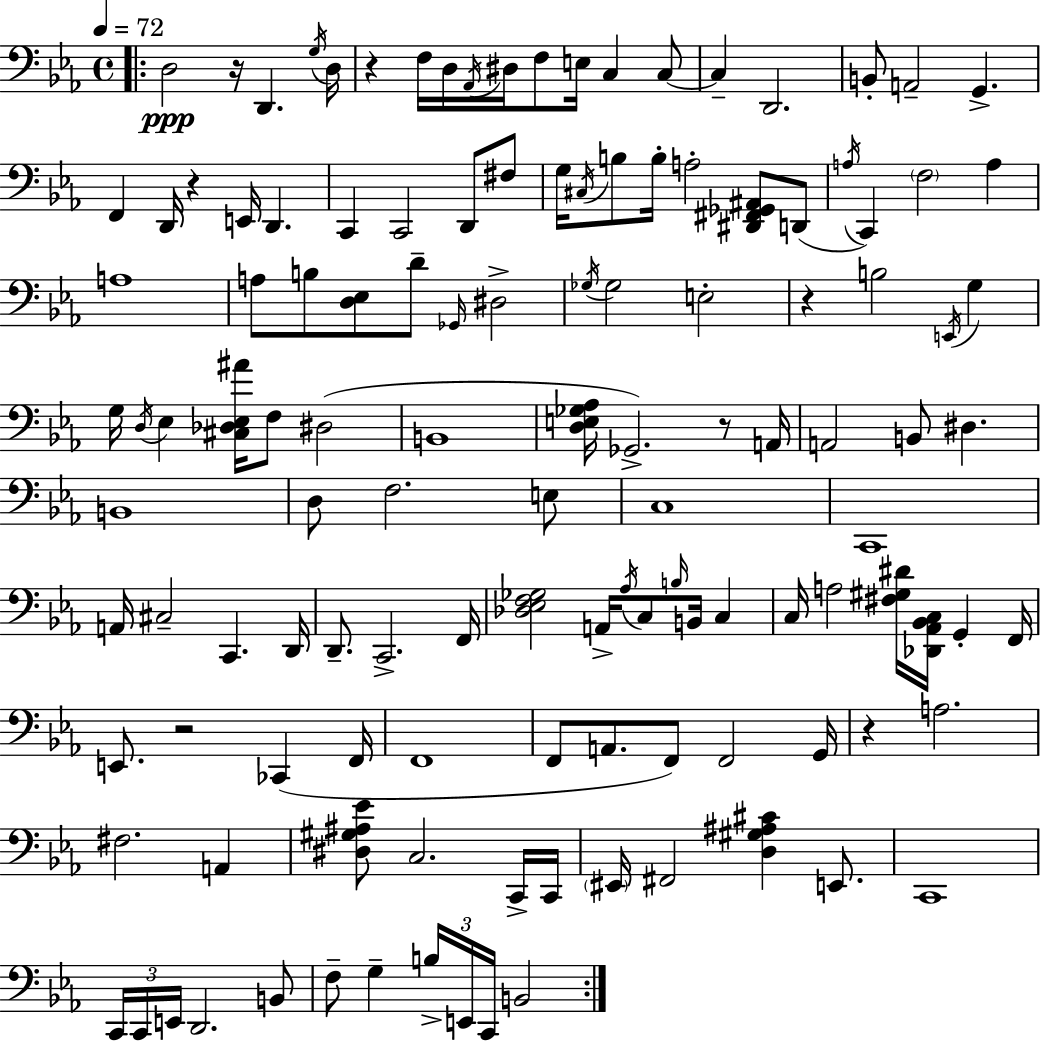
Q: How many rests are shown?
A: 7